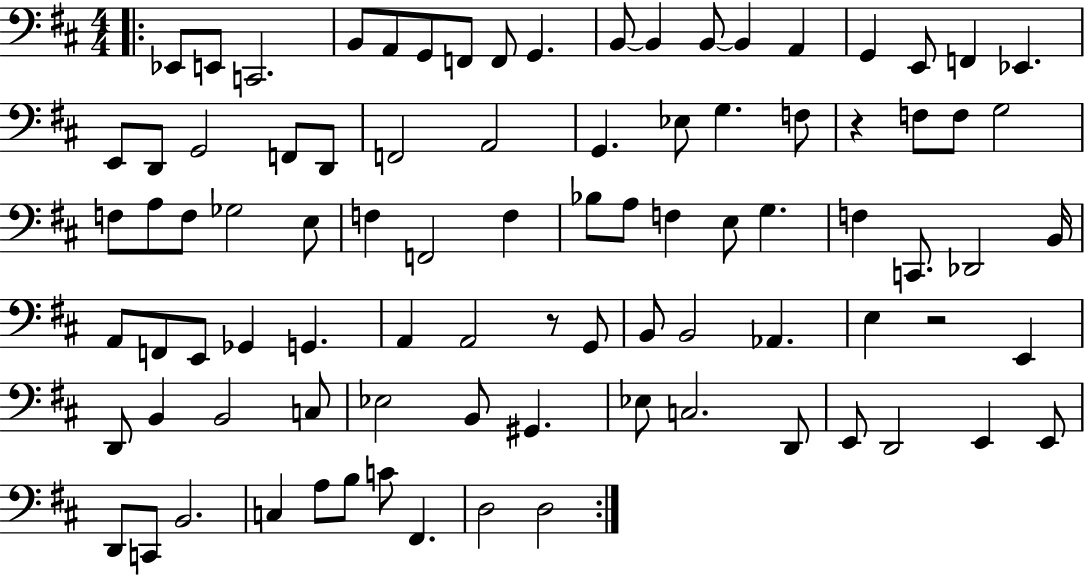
X:1
T:
M:4/4
L:1/8
K:D clef=bass
|: _E,, =E,, =C,,6 | B,, A,, G,, =F,, =F,, G,,3 | B,,- B,,2 B,,- B,,2 A,,2 | G,,2 E,, =F,,2 _E,,3 |
E,, D,, G,,4 =F,, D,, | =F,,4 A,,4 | G,,3 _E, G,3 =F, | z2 =F, =F, G,4 |
=F, A, =F, _G,4 E, | =F,2 =F,,4 =F,2 | _B, A, =F,2 E, G,3 | =F,2 =C,,3/2 _D,,4 B,,/2 |
A,, =F,, E,, _G,,2 =G,,3 | A,,2 A,,4 z G,, | B,, B,,4 _A,,3 | E,2 z4 E,,2 |
D,, B,,2 B,,4 =C, | _E,4 B,, ^G,,3 | _E, =C,6 D,, | E,, D,,4 E,,2 E,, |
D,, =C,, B,,6 | =C,2 A, B, =C F,,3 | D,4 D,4 :|